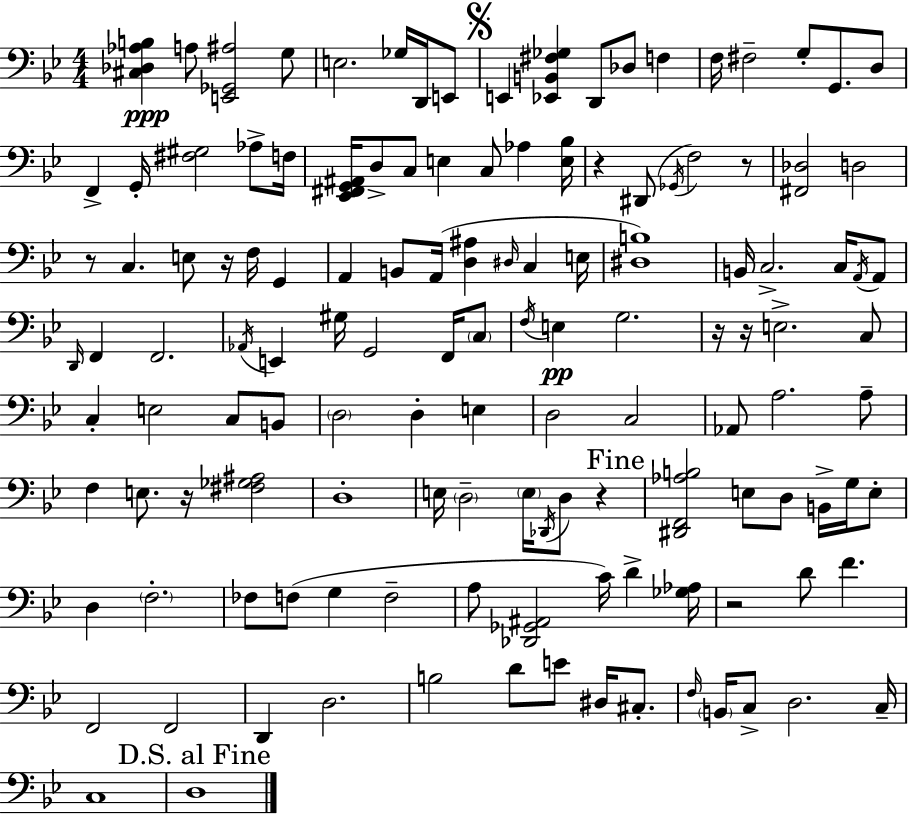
{
  \clef bass
  \numericTimeSignature
  \time 4/4
  \key bes \major
  <cis des aes b>4\ppp a8 <e, ges, ais>2 g8 | e2. ges16 d,16 e,8 | \mark \markup { \musicglyph "scripts.segno" } e,4 <ees, b, fis ges>4 d,8 des8 f4 | f16 fis2-- g8-. g,8. d8 | \break f,4-> g,16-. <fis gis>2 aes8-> f16 | <ees, fis, g, ais,>16 d8-> c8 e4 c8 aes4 <e bes>16 | r4 dis,8( \acciaccatura { ges,16 } f2) r8 | <fis, des>2 d2 | \break r8 c4. e8 r16 f16 g,4 | a,4 b,8 a,16( <d ais>4 \grace { dis16 } c4 e16 | <dis b>1) | b,16 c2.-> c16 \acciaccatura { a,16 } a,8 | \break \grace { d,16 } f,4 f,2. | \acciaccatura { aes,16 } e,4 gis16 g,2 f,16 \parenthesize c8 | \acciaccatura { f16 }\pp e4 g2. | r16 r16 e2.-> c8 | \break c4-. e2 c8 b,8 | \parenthesize d2 d4-. e4 | d2 c2 | aes,8 a2. a8-- | \break f4 e8. r16 <fis ges ais>2 | d1-. | e16 \parenthesize d2-- \parenthesize e16 \acciaccatura { des,16 } d8 r4 | \once \override Score.RehearsalMark.break-visibility = #begin-of-line-invisible \once \override Score.RehearsalMark.self-alignment-X = #RIGHT \mark "Fine" <dis, f, aes b>2 e8 d8 b,16-> g16 e8-. | \break d4 \parenthesize f2.-. | fes8 f8( g4 f2-- | a8 <des, ges, ais,>2 c'16) d'4-> <ges aes>16 | r2 d'8 f'4. | \break f,2 f,2 | d,4 d2. | b2 d'8 e'8 dis16 cis8.-. | \grace { f16 } \parenthesize b,16 c8-> d2. c16-- | \break c1 | d1 | \once \override Score.RehearsalMark.break-visibility = #begin-of-line-invisible \once \override Score.RehearsalMark.self-alignment-X = #RIGHT \mark "D.S. al Fine" \bar "|."
}